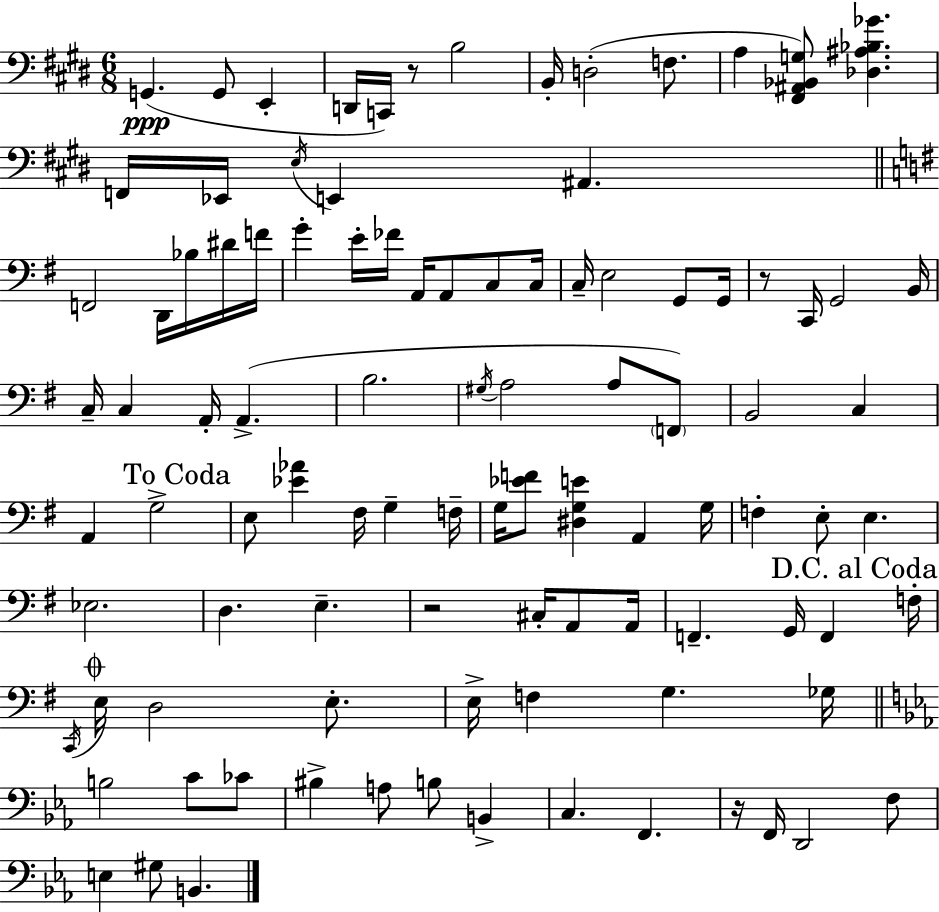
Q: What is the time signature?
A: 6/8